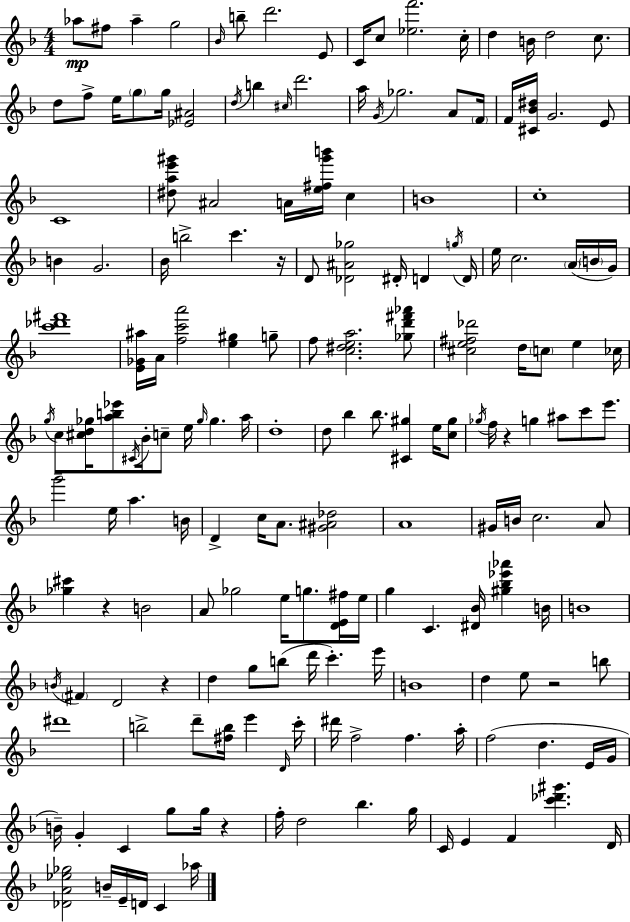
Ab5/e F#5/e Ab5/q G5/h {Bb4/s} B5/e D6/h. E4/e C4/s C5/e [Eb5,F6]/h. C5/s D5/q B4/s D5/h C5/e. D5/e F5/e E5/s G5/e G5/s [Eb4,A#4]/h {D5/s} B5/q {C#5/s} D6/h. A5/s {G4/s} Gb5/h. A4/e F4/s F4/s [C#4,Bb4,D#5]/s G4/h. E4/e C4/w [D#5,A5,E6,G#6]/e A#4/h A4/s [E5,F#5,G#6,B6]/s C5/q B4/w C5/w B4/q G4/h. Bb4/s B5/h C6/q. R/s D4/e [Db4,A#4,Gb5]/h D#4/s D4/q {G5/s} D4/s E5/s C5/h. A4/s B4/s G4/s [C6,Db6,F#6]/w [E4,Gb4,A#5]/s A4/s [F5,C6,A6]/h [E5,G#5]/q G5/e F5/e [C5,D#5,E5,A5]/h. [Gb5,D6,F#6,Ab6]/e [C#5,E5,F#5,Db6]/h D5/s C5/e E5/q Cb5/s {G5/s} C5/e [C#5,D5,Gb5]/s [A5,B5,Eb6]/e {C#4/s} Bb4/s C5/e E5/s {Gb5/s} Gb5/q. A5/s D5/w D5/e Bb5/q Bb5/e. [C#4,G#5]/q E5/s [C5,G#5]/e {Gb5/s} F5/s R/q G5/q A#5/e C6/e E6/e. G6/h E5/s A5/q. B4/s D4/q C5/s A4/e. [G#4,A#4,Db5]/h A4/w G#4/s B4/s C5/h. A4/e [Gb5,C#6]/q R/q B4/h A4/e Gb5/h E5/s G5/e. [D4,E4,F#5]/s E5/s G5/q C4/q. [D#4,Bb4]/s [G#5,Bb5,Eb6,Ab6]/q B4/s B4/w {B4/s} F#4/q D4/h R/q D5/q G5/e B5/e D6/s C6/q. E6/s B4/w D5/q E5/e R/h B5/e D#6/w B5/h D6/e [F#5,B5]/s E6/q {D4/s} C6/s D#6/s F5/h F5/q. A5/s F5/h D5/q. E4/s G4/s B4/s G4/q C4/q G5/e G5/s R/q F5/s D5/h Bb5/q. G5/s C4/s E4/q F4/q [C6,Db6,G#6]/q. D4/s [Db4,A4,Eb5,Gb5]/h B4/s E4/s D4/s C4/q Ab5/s